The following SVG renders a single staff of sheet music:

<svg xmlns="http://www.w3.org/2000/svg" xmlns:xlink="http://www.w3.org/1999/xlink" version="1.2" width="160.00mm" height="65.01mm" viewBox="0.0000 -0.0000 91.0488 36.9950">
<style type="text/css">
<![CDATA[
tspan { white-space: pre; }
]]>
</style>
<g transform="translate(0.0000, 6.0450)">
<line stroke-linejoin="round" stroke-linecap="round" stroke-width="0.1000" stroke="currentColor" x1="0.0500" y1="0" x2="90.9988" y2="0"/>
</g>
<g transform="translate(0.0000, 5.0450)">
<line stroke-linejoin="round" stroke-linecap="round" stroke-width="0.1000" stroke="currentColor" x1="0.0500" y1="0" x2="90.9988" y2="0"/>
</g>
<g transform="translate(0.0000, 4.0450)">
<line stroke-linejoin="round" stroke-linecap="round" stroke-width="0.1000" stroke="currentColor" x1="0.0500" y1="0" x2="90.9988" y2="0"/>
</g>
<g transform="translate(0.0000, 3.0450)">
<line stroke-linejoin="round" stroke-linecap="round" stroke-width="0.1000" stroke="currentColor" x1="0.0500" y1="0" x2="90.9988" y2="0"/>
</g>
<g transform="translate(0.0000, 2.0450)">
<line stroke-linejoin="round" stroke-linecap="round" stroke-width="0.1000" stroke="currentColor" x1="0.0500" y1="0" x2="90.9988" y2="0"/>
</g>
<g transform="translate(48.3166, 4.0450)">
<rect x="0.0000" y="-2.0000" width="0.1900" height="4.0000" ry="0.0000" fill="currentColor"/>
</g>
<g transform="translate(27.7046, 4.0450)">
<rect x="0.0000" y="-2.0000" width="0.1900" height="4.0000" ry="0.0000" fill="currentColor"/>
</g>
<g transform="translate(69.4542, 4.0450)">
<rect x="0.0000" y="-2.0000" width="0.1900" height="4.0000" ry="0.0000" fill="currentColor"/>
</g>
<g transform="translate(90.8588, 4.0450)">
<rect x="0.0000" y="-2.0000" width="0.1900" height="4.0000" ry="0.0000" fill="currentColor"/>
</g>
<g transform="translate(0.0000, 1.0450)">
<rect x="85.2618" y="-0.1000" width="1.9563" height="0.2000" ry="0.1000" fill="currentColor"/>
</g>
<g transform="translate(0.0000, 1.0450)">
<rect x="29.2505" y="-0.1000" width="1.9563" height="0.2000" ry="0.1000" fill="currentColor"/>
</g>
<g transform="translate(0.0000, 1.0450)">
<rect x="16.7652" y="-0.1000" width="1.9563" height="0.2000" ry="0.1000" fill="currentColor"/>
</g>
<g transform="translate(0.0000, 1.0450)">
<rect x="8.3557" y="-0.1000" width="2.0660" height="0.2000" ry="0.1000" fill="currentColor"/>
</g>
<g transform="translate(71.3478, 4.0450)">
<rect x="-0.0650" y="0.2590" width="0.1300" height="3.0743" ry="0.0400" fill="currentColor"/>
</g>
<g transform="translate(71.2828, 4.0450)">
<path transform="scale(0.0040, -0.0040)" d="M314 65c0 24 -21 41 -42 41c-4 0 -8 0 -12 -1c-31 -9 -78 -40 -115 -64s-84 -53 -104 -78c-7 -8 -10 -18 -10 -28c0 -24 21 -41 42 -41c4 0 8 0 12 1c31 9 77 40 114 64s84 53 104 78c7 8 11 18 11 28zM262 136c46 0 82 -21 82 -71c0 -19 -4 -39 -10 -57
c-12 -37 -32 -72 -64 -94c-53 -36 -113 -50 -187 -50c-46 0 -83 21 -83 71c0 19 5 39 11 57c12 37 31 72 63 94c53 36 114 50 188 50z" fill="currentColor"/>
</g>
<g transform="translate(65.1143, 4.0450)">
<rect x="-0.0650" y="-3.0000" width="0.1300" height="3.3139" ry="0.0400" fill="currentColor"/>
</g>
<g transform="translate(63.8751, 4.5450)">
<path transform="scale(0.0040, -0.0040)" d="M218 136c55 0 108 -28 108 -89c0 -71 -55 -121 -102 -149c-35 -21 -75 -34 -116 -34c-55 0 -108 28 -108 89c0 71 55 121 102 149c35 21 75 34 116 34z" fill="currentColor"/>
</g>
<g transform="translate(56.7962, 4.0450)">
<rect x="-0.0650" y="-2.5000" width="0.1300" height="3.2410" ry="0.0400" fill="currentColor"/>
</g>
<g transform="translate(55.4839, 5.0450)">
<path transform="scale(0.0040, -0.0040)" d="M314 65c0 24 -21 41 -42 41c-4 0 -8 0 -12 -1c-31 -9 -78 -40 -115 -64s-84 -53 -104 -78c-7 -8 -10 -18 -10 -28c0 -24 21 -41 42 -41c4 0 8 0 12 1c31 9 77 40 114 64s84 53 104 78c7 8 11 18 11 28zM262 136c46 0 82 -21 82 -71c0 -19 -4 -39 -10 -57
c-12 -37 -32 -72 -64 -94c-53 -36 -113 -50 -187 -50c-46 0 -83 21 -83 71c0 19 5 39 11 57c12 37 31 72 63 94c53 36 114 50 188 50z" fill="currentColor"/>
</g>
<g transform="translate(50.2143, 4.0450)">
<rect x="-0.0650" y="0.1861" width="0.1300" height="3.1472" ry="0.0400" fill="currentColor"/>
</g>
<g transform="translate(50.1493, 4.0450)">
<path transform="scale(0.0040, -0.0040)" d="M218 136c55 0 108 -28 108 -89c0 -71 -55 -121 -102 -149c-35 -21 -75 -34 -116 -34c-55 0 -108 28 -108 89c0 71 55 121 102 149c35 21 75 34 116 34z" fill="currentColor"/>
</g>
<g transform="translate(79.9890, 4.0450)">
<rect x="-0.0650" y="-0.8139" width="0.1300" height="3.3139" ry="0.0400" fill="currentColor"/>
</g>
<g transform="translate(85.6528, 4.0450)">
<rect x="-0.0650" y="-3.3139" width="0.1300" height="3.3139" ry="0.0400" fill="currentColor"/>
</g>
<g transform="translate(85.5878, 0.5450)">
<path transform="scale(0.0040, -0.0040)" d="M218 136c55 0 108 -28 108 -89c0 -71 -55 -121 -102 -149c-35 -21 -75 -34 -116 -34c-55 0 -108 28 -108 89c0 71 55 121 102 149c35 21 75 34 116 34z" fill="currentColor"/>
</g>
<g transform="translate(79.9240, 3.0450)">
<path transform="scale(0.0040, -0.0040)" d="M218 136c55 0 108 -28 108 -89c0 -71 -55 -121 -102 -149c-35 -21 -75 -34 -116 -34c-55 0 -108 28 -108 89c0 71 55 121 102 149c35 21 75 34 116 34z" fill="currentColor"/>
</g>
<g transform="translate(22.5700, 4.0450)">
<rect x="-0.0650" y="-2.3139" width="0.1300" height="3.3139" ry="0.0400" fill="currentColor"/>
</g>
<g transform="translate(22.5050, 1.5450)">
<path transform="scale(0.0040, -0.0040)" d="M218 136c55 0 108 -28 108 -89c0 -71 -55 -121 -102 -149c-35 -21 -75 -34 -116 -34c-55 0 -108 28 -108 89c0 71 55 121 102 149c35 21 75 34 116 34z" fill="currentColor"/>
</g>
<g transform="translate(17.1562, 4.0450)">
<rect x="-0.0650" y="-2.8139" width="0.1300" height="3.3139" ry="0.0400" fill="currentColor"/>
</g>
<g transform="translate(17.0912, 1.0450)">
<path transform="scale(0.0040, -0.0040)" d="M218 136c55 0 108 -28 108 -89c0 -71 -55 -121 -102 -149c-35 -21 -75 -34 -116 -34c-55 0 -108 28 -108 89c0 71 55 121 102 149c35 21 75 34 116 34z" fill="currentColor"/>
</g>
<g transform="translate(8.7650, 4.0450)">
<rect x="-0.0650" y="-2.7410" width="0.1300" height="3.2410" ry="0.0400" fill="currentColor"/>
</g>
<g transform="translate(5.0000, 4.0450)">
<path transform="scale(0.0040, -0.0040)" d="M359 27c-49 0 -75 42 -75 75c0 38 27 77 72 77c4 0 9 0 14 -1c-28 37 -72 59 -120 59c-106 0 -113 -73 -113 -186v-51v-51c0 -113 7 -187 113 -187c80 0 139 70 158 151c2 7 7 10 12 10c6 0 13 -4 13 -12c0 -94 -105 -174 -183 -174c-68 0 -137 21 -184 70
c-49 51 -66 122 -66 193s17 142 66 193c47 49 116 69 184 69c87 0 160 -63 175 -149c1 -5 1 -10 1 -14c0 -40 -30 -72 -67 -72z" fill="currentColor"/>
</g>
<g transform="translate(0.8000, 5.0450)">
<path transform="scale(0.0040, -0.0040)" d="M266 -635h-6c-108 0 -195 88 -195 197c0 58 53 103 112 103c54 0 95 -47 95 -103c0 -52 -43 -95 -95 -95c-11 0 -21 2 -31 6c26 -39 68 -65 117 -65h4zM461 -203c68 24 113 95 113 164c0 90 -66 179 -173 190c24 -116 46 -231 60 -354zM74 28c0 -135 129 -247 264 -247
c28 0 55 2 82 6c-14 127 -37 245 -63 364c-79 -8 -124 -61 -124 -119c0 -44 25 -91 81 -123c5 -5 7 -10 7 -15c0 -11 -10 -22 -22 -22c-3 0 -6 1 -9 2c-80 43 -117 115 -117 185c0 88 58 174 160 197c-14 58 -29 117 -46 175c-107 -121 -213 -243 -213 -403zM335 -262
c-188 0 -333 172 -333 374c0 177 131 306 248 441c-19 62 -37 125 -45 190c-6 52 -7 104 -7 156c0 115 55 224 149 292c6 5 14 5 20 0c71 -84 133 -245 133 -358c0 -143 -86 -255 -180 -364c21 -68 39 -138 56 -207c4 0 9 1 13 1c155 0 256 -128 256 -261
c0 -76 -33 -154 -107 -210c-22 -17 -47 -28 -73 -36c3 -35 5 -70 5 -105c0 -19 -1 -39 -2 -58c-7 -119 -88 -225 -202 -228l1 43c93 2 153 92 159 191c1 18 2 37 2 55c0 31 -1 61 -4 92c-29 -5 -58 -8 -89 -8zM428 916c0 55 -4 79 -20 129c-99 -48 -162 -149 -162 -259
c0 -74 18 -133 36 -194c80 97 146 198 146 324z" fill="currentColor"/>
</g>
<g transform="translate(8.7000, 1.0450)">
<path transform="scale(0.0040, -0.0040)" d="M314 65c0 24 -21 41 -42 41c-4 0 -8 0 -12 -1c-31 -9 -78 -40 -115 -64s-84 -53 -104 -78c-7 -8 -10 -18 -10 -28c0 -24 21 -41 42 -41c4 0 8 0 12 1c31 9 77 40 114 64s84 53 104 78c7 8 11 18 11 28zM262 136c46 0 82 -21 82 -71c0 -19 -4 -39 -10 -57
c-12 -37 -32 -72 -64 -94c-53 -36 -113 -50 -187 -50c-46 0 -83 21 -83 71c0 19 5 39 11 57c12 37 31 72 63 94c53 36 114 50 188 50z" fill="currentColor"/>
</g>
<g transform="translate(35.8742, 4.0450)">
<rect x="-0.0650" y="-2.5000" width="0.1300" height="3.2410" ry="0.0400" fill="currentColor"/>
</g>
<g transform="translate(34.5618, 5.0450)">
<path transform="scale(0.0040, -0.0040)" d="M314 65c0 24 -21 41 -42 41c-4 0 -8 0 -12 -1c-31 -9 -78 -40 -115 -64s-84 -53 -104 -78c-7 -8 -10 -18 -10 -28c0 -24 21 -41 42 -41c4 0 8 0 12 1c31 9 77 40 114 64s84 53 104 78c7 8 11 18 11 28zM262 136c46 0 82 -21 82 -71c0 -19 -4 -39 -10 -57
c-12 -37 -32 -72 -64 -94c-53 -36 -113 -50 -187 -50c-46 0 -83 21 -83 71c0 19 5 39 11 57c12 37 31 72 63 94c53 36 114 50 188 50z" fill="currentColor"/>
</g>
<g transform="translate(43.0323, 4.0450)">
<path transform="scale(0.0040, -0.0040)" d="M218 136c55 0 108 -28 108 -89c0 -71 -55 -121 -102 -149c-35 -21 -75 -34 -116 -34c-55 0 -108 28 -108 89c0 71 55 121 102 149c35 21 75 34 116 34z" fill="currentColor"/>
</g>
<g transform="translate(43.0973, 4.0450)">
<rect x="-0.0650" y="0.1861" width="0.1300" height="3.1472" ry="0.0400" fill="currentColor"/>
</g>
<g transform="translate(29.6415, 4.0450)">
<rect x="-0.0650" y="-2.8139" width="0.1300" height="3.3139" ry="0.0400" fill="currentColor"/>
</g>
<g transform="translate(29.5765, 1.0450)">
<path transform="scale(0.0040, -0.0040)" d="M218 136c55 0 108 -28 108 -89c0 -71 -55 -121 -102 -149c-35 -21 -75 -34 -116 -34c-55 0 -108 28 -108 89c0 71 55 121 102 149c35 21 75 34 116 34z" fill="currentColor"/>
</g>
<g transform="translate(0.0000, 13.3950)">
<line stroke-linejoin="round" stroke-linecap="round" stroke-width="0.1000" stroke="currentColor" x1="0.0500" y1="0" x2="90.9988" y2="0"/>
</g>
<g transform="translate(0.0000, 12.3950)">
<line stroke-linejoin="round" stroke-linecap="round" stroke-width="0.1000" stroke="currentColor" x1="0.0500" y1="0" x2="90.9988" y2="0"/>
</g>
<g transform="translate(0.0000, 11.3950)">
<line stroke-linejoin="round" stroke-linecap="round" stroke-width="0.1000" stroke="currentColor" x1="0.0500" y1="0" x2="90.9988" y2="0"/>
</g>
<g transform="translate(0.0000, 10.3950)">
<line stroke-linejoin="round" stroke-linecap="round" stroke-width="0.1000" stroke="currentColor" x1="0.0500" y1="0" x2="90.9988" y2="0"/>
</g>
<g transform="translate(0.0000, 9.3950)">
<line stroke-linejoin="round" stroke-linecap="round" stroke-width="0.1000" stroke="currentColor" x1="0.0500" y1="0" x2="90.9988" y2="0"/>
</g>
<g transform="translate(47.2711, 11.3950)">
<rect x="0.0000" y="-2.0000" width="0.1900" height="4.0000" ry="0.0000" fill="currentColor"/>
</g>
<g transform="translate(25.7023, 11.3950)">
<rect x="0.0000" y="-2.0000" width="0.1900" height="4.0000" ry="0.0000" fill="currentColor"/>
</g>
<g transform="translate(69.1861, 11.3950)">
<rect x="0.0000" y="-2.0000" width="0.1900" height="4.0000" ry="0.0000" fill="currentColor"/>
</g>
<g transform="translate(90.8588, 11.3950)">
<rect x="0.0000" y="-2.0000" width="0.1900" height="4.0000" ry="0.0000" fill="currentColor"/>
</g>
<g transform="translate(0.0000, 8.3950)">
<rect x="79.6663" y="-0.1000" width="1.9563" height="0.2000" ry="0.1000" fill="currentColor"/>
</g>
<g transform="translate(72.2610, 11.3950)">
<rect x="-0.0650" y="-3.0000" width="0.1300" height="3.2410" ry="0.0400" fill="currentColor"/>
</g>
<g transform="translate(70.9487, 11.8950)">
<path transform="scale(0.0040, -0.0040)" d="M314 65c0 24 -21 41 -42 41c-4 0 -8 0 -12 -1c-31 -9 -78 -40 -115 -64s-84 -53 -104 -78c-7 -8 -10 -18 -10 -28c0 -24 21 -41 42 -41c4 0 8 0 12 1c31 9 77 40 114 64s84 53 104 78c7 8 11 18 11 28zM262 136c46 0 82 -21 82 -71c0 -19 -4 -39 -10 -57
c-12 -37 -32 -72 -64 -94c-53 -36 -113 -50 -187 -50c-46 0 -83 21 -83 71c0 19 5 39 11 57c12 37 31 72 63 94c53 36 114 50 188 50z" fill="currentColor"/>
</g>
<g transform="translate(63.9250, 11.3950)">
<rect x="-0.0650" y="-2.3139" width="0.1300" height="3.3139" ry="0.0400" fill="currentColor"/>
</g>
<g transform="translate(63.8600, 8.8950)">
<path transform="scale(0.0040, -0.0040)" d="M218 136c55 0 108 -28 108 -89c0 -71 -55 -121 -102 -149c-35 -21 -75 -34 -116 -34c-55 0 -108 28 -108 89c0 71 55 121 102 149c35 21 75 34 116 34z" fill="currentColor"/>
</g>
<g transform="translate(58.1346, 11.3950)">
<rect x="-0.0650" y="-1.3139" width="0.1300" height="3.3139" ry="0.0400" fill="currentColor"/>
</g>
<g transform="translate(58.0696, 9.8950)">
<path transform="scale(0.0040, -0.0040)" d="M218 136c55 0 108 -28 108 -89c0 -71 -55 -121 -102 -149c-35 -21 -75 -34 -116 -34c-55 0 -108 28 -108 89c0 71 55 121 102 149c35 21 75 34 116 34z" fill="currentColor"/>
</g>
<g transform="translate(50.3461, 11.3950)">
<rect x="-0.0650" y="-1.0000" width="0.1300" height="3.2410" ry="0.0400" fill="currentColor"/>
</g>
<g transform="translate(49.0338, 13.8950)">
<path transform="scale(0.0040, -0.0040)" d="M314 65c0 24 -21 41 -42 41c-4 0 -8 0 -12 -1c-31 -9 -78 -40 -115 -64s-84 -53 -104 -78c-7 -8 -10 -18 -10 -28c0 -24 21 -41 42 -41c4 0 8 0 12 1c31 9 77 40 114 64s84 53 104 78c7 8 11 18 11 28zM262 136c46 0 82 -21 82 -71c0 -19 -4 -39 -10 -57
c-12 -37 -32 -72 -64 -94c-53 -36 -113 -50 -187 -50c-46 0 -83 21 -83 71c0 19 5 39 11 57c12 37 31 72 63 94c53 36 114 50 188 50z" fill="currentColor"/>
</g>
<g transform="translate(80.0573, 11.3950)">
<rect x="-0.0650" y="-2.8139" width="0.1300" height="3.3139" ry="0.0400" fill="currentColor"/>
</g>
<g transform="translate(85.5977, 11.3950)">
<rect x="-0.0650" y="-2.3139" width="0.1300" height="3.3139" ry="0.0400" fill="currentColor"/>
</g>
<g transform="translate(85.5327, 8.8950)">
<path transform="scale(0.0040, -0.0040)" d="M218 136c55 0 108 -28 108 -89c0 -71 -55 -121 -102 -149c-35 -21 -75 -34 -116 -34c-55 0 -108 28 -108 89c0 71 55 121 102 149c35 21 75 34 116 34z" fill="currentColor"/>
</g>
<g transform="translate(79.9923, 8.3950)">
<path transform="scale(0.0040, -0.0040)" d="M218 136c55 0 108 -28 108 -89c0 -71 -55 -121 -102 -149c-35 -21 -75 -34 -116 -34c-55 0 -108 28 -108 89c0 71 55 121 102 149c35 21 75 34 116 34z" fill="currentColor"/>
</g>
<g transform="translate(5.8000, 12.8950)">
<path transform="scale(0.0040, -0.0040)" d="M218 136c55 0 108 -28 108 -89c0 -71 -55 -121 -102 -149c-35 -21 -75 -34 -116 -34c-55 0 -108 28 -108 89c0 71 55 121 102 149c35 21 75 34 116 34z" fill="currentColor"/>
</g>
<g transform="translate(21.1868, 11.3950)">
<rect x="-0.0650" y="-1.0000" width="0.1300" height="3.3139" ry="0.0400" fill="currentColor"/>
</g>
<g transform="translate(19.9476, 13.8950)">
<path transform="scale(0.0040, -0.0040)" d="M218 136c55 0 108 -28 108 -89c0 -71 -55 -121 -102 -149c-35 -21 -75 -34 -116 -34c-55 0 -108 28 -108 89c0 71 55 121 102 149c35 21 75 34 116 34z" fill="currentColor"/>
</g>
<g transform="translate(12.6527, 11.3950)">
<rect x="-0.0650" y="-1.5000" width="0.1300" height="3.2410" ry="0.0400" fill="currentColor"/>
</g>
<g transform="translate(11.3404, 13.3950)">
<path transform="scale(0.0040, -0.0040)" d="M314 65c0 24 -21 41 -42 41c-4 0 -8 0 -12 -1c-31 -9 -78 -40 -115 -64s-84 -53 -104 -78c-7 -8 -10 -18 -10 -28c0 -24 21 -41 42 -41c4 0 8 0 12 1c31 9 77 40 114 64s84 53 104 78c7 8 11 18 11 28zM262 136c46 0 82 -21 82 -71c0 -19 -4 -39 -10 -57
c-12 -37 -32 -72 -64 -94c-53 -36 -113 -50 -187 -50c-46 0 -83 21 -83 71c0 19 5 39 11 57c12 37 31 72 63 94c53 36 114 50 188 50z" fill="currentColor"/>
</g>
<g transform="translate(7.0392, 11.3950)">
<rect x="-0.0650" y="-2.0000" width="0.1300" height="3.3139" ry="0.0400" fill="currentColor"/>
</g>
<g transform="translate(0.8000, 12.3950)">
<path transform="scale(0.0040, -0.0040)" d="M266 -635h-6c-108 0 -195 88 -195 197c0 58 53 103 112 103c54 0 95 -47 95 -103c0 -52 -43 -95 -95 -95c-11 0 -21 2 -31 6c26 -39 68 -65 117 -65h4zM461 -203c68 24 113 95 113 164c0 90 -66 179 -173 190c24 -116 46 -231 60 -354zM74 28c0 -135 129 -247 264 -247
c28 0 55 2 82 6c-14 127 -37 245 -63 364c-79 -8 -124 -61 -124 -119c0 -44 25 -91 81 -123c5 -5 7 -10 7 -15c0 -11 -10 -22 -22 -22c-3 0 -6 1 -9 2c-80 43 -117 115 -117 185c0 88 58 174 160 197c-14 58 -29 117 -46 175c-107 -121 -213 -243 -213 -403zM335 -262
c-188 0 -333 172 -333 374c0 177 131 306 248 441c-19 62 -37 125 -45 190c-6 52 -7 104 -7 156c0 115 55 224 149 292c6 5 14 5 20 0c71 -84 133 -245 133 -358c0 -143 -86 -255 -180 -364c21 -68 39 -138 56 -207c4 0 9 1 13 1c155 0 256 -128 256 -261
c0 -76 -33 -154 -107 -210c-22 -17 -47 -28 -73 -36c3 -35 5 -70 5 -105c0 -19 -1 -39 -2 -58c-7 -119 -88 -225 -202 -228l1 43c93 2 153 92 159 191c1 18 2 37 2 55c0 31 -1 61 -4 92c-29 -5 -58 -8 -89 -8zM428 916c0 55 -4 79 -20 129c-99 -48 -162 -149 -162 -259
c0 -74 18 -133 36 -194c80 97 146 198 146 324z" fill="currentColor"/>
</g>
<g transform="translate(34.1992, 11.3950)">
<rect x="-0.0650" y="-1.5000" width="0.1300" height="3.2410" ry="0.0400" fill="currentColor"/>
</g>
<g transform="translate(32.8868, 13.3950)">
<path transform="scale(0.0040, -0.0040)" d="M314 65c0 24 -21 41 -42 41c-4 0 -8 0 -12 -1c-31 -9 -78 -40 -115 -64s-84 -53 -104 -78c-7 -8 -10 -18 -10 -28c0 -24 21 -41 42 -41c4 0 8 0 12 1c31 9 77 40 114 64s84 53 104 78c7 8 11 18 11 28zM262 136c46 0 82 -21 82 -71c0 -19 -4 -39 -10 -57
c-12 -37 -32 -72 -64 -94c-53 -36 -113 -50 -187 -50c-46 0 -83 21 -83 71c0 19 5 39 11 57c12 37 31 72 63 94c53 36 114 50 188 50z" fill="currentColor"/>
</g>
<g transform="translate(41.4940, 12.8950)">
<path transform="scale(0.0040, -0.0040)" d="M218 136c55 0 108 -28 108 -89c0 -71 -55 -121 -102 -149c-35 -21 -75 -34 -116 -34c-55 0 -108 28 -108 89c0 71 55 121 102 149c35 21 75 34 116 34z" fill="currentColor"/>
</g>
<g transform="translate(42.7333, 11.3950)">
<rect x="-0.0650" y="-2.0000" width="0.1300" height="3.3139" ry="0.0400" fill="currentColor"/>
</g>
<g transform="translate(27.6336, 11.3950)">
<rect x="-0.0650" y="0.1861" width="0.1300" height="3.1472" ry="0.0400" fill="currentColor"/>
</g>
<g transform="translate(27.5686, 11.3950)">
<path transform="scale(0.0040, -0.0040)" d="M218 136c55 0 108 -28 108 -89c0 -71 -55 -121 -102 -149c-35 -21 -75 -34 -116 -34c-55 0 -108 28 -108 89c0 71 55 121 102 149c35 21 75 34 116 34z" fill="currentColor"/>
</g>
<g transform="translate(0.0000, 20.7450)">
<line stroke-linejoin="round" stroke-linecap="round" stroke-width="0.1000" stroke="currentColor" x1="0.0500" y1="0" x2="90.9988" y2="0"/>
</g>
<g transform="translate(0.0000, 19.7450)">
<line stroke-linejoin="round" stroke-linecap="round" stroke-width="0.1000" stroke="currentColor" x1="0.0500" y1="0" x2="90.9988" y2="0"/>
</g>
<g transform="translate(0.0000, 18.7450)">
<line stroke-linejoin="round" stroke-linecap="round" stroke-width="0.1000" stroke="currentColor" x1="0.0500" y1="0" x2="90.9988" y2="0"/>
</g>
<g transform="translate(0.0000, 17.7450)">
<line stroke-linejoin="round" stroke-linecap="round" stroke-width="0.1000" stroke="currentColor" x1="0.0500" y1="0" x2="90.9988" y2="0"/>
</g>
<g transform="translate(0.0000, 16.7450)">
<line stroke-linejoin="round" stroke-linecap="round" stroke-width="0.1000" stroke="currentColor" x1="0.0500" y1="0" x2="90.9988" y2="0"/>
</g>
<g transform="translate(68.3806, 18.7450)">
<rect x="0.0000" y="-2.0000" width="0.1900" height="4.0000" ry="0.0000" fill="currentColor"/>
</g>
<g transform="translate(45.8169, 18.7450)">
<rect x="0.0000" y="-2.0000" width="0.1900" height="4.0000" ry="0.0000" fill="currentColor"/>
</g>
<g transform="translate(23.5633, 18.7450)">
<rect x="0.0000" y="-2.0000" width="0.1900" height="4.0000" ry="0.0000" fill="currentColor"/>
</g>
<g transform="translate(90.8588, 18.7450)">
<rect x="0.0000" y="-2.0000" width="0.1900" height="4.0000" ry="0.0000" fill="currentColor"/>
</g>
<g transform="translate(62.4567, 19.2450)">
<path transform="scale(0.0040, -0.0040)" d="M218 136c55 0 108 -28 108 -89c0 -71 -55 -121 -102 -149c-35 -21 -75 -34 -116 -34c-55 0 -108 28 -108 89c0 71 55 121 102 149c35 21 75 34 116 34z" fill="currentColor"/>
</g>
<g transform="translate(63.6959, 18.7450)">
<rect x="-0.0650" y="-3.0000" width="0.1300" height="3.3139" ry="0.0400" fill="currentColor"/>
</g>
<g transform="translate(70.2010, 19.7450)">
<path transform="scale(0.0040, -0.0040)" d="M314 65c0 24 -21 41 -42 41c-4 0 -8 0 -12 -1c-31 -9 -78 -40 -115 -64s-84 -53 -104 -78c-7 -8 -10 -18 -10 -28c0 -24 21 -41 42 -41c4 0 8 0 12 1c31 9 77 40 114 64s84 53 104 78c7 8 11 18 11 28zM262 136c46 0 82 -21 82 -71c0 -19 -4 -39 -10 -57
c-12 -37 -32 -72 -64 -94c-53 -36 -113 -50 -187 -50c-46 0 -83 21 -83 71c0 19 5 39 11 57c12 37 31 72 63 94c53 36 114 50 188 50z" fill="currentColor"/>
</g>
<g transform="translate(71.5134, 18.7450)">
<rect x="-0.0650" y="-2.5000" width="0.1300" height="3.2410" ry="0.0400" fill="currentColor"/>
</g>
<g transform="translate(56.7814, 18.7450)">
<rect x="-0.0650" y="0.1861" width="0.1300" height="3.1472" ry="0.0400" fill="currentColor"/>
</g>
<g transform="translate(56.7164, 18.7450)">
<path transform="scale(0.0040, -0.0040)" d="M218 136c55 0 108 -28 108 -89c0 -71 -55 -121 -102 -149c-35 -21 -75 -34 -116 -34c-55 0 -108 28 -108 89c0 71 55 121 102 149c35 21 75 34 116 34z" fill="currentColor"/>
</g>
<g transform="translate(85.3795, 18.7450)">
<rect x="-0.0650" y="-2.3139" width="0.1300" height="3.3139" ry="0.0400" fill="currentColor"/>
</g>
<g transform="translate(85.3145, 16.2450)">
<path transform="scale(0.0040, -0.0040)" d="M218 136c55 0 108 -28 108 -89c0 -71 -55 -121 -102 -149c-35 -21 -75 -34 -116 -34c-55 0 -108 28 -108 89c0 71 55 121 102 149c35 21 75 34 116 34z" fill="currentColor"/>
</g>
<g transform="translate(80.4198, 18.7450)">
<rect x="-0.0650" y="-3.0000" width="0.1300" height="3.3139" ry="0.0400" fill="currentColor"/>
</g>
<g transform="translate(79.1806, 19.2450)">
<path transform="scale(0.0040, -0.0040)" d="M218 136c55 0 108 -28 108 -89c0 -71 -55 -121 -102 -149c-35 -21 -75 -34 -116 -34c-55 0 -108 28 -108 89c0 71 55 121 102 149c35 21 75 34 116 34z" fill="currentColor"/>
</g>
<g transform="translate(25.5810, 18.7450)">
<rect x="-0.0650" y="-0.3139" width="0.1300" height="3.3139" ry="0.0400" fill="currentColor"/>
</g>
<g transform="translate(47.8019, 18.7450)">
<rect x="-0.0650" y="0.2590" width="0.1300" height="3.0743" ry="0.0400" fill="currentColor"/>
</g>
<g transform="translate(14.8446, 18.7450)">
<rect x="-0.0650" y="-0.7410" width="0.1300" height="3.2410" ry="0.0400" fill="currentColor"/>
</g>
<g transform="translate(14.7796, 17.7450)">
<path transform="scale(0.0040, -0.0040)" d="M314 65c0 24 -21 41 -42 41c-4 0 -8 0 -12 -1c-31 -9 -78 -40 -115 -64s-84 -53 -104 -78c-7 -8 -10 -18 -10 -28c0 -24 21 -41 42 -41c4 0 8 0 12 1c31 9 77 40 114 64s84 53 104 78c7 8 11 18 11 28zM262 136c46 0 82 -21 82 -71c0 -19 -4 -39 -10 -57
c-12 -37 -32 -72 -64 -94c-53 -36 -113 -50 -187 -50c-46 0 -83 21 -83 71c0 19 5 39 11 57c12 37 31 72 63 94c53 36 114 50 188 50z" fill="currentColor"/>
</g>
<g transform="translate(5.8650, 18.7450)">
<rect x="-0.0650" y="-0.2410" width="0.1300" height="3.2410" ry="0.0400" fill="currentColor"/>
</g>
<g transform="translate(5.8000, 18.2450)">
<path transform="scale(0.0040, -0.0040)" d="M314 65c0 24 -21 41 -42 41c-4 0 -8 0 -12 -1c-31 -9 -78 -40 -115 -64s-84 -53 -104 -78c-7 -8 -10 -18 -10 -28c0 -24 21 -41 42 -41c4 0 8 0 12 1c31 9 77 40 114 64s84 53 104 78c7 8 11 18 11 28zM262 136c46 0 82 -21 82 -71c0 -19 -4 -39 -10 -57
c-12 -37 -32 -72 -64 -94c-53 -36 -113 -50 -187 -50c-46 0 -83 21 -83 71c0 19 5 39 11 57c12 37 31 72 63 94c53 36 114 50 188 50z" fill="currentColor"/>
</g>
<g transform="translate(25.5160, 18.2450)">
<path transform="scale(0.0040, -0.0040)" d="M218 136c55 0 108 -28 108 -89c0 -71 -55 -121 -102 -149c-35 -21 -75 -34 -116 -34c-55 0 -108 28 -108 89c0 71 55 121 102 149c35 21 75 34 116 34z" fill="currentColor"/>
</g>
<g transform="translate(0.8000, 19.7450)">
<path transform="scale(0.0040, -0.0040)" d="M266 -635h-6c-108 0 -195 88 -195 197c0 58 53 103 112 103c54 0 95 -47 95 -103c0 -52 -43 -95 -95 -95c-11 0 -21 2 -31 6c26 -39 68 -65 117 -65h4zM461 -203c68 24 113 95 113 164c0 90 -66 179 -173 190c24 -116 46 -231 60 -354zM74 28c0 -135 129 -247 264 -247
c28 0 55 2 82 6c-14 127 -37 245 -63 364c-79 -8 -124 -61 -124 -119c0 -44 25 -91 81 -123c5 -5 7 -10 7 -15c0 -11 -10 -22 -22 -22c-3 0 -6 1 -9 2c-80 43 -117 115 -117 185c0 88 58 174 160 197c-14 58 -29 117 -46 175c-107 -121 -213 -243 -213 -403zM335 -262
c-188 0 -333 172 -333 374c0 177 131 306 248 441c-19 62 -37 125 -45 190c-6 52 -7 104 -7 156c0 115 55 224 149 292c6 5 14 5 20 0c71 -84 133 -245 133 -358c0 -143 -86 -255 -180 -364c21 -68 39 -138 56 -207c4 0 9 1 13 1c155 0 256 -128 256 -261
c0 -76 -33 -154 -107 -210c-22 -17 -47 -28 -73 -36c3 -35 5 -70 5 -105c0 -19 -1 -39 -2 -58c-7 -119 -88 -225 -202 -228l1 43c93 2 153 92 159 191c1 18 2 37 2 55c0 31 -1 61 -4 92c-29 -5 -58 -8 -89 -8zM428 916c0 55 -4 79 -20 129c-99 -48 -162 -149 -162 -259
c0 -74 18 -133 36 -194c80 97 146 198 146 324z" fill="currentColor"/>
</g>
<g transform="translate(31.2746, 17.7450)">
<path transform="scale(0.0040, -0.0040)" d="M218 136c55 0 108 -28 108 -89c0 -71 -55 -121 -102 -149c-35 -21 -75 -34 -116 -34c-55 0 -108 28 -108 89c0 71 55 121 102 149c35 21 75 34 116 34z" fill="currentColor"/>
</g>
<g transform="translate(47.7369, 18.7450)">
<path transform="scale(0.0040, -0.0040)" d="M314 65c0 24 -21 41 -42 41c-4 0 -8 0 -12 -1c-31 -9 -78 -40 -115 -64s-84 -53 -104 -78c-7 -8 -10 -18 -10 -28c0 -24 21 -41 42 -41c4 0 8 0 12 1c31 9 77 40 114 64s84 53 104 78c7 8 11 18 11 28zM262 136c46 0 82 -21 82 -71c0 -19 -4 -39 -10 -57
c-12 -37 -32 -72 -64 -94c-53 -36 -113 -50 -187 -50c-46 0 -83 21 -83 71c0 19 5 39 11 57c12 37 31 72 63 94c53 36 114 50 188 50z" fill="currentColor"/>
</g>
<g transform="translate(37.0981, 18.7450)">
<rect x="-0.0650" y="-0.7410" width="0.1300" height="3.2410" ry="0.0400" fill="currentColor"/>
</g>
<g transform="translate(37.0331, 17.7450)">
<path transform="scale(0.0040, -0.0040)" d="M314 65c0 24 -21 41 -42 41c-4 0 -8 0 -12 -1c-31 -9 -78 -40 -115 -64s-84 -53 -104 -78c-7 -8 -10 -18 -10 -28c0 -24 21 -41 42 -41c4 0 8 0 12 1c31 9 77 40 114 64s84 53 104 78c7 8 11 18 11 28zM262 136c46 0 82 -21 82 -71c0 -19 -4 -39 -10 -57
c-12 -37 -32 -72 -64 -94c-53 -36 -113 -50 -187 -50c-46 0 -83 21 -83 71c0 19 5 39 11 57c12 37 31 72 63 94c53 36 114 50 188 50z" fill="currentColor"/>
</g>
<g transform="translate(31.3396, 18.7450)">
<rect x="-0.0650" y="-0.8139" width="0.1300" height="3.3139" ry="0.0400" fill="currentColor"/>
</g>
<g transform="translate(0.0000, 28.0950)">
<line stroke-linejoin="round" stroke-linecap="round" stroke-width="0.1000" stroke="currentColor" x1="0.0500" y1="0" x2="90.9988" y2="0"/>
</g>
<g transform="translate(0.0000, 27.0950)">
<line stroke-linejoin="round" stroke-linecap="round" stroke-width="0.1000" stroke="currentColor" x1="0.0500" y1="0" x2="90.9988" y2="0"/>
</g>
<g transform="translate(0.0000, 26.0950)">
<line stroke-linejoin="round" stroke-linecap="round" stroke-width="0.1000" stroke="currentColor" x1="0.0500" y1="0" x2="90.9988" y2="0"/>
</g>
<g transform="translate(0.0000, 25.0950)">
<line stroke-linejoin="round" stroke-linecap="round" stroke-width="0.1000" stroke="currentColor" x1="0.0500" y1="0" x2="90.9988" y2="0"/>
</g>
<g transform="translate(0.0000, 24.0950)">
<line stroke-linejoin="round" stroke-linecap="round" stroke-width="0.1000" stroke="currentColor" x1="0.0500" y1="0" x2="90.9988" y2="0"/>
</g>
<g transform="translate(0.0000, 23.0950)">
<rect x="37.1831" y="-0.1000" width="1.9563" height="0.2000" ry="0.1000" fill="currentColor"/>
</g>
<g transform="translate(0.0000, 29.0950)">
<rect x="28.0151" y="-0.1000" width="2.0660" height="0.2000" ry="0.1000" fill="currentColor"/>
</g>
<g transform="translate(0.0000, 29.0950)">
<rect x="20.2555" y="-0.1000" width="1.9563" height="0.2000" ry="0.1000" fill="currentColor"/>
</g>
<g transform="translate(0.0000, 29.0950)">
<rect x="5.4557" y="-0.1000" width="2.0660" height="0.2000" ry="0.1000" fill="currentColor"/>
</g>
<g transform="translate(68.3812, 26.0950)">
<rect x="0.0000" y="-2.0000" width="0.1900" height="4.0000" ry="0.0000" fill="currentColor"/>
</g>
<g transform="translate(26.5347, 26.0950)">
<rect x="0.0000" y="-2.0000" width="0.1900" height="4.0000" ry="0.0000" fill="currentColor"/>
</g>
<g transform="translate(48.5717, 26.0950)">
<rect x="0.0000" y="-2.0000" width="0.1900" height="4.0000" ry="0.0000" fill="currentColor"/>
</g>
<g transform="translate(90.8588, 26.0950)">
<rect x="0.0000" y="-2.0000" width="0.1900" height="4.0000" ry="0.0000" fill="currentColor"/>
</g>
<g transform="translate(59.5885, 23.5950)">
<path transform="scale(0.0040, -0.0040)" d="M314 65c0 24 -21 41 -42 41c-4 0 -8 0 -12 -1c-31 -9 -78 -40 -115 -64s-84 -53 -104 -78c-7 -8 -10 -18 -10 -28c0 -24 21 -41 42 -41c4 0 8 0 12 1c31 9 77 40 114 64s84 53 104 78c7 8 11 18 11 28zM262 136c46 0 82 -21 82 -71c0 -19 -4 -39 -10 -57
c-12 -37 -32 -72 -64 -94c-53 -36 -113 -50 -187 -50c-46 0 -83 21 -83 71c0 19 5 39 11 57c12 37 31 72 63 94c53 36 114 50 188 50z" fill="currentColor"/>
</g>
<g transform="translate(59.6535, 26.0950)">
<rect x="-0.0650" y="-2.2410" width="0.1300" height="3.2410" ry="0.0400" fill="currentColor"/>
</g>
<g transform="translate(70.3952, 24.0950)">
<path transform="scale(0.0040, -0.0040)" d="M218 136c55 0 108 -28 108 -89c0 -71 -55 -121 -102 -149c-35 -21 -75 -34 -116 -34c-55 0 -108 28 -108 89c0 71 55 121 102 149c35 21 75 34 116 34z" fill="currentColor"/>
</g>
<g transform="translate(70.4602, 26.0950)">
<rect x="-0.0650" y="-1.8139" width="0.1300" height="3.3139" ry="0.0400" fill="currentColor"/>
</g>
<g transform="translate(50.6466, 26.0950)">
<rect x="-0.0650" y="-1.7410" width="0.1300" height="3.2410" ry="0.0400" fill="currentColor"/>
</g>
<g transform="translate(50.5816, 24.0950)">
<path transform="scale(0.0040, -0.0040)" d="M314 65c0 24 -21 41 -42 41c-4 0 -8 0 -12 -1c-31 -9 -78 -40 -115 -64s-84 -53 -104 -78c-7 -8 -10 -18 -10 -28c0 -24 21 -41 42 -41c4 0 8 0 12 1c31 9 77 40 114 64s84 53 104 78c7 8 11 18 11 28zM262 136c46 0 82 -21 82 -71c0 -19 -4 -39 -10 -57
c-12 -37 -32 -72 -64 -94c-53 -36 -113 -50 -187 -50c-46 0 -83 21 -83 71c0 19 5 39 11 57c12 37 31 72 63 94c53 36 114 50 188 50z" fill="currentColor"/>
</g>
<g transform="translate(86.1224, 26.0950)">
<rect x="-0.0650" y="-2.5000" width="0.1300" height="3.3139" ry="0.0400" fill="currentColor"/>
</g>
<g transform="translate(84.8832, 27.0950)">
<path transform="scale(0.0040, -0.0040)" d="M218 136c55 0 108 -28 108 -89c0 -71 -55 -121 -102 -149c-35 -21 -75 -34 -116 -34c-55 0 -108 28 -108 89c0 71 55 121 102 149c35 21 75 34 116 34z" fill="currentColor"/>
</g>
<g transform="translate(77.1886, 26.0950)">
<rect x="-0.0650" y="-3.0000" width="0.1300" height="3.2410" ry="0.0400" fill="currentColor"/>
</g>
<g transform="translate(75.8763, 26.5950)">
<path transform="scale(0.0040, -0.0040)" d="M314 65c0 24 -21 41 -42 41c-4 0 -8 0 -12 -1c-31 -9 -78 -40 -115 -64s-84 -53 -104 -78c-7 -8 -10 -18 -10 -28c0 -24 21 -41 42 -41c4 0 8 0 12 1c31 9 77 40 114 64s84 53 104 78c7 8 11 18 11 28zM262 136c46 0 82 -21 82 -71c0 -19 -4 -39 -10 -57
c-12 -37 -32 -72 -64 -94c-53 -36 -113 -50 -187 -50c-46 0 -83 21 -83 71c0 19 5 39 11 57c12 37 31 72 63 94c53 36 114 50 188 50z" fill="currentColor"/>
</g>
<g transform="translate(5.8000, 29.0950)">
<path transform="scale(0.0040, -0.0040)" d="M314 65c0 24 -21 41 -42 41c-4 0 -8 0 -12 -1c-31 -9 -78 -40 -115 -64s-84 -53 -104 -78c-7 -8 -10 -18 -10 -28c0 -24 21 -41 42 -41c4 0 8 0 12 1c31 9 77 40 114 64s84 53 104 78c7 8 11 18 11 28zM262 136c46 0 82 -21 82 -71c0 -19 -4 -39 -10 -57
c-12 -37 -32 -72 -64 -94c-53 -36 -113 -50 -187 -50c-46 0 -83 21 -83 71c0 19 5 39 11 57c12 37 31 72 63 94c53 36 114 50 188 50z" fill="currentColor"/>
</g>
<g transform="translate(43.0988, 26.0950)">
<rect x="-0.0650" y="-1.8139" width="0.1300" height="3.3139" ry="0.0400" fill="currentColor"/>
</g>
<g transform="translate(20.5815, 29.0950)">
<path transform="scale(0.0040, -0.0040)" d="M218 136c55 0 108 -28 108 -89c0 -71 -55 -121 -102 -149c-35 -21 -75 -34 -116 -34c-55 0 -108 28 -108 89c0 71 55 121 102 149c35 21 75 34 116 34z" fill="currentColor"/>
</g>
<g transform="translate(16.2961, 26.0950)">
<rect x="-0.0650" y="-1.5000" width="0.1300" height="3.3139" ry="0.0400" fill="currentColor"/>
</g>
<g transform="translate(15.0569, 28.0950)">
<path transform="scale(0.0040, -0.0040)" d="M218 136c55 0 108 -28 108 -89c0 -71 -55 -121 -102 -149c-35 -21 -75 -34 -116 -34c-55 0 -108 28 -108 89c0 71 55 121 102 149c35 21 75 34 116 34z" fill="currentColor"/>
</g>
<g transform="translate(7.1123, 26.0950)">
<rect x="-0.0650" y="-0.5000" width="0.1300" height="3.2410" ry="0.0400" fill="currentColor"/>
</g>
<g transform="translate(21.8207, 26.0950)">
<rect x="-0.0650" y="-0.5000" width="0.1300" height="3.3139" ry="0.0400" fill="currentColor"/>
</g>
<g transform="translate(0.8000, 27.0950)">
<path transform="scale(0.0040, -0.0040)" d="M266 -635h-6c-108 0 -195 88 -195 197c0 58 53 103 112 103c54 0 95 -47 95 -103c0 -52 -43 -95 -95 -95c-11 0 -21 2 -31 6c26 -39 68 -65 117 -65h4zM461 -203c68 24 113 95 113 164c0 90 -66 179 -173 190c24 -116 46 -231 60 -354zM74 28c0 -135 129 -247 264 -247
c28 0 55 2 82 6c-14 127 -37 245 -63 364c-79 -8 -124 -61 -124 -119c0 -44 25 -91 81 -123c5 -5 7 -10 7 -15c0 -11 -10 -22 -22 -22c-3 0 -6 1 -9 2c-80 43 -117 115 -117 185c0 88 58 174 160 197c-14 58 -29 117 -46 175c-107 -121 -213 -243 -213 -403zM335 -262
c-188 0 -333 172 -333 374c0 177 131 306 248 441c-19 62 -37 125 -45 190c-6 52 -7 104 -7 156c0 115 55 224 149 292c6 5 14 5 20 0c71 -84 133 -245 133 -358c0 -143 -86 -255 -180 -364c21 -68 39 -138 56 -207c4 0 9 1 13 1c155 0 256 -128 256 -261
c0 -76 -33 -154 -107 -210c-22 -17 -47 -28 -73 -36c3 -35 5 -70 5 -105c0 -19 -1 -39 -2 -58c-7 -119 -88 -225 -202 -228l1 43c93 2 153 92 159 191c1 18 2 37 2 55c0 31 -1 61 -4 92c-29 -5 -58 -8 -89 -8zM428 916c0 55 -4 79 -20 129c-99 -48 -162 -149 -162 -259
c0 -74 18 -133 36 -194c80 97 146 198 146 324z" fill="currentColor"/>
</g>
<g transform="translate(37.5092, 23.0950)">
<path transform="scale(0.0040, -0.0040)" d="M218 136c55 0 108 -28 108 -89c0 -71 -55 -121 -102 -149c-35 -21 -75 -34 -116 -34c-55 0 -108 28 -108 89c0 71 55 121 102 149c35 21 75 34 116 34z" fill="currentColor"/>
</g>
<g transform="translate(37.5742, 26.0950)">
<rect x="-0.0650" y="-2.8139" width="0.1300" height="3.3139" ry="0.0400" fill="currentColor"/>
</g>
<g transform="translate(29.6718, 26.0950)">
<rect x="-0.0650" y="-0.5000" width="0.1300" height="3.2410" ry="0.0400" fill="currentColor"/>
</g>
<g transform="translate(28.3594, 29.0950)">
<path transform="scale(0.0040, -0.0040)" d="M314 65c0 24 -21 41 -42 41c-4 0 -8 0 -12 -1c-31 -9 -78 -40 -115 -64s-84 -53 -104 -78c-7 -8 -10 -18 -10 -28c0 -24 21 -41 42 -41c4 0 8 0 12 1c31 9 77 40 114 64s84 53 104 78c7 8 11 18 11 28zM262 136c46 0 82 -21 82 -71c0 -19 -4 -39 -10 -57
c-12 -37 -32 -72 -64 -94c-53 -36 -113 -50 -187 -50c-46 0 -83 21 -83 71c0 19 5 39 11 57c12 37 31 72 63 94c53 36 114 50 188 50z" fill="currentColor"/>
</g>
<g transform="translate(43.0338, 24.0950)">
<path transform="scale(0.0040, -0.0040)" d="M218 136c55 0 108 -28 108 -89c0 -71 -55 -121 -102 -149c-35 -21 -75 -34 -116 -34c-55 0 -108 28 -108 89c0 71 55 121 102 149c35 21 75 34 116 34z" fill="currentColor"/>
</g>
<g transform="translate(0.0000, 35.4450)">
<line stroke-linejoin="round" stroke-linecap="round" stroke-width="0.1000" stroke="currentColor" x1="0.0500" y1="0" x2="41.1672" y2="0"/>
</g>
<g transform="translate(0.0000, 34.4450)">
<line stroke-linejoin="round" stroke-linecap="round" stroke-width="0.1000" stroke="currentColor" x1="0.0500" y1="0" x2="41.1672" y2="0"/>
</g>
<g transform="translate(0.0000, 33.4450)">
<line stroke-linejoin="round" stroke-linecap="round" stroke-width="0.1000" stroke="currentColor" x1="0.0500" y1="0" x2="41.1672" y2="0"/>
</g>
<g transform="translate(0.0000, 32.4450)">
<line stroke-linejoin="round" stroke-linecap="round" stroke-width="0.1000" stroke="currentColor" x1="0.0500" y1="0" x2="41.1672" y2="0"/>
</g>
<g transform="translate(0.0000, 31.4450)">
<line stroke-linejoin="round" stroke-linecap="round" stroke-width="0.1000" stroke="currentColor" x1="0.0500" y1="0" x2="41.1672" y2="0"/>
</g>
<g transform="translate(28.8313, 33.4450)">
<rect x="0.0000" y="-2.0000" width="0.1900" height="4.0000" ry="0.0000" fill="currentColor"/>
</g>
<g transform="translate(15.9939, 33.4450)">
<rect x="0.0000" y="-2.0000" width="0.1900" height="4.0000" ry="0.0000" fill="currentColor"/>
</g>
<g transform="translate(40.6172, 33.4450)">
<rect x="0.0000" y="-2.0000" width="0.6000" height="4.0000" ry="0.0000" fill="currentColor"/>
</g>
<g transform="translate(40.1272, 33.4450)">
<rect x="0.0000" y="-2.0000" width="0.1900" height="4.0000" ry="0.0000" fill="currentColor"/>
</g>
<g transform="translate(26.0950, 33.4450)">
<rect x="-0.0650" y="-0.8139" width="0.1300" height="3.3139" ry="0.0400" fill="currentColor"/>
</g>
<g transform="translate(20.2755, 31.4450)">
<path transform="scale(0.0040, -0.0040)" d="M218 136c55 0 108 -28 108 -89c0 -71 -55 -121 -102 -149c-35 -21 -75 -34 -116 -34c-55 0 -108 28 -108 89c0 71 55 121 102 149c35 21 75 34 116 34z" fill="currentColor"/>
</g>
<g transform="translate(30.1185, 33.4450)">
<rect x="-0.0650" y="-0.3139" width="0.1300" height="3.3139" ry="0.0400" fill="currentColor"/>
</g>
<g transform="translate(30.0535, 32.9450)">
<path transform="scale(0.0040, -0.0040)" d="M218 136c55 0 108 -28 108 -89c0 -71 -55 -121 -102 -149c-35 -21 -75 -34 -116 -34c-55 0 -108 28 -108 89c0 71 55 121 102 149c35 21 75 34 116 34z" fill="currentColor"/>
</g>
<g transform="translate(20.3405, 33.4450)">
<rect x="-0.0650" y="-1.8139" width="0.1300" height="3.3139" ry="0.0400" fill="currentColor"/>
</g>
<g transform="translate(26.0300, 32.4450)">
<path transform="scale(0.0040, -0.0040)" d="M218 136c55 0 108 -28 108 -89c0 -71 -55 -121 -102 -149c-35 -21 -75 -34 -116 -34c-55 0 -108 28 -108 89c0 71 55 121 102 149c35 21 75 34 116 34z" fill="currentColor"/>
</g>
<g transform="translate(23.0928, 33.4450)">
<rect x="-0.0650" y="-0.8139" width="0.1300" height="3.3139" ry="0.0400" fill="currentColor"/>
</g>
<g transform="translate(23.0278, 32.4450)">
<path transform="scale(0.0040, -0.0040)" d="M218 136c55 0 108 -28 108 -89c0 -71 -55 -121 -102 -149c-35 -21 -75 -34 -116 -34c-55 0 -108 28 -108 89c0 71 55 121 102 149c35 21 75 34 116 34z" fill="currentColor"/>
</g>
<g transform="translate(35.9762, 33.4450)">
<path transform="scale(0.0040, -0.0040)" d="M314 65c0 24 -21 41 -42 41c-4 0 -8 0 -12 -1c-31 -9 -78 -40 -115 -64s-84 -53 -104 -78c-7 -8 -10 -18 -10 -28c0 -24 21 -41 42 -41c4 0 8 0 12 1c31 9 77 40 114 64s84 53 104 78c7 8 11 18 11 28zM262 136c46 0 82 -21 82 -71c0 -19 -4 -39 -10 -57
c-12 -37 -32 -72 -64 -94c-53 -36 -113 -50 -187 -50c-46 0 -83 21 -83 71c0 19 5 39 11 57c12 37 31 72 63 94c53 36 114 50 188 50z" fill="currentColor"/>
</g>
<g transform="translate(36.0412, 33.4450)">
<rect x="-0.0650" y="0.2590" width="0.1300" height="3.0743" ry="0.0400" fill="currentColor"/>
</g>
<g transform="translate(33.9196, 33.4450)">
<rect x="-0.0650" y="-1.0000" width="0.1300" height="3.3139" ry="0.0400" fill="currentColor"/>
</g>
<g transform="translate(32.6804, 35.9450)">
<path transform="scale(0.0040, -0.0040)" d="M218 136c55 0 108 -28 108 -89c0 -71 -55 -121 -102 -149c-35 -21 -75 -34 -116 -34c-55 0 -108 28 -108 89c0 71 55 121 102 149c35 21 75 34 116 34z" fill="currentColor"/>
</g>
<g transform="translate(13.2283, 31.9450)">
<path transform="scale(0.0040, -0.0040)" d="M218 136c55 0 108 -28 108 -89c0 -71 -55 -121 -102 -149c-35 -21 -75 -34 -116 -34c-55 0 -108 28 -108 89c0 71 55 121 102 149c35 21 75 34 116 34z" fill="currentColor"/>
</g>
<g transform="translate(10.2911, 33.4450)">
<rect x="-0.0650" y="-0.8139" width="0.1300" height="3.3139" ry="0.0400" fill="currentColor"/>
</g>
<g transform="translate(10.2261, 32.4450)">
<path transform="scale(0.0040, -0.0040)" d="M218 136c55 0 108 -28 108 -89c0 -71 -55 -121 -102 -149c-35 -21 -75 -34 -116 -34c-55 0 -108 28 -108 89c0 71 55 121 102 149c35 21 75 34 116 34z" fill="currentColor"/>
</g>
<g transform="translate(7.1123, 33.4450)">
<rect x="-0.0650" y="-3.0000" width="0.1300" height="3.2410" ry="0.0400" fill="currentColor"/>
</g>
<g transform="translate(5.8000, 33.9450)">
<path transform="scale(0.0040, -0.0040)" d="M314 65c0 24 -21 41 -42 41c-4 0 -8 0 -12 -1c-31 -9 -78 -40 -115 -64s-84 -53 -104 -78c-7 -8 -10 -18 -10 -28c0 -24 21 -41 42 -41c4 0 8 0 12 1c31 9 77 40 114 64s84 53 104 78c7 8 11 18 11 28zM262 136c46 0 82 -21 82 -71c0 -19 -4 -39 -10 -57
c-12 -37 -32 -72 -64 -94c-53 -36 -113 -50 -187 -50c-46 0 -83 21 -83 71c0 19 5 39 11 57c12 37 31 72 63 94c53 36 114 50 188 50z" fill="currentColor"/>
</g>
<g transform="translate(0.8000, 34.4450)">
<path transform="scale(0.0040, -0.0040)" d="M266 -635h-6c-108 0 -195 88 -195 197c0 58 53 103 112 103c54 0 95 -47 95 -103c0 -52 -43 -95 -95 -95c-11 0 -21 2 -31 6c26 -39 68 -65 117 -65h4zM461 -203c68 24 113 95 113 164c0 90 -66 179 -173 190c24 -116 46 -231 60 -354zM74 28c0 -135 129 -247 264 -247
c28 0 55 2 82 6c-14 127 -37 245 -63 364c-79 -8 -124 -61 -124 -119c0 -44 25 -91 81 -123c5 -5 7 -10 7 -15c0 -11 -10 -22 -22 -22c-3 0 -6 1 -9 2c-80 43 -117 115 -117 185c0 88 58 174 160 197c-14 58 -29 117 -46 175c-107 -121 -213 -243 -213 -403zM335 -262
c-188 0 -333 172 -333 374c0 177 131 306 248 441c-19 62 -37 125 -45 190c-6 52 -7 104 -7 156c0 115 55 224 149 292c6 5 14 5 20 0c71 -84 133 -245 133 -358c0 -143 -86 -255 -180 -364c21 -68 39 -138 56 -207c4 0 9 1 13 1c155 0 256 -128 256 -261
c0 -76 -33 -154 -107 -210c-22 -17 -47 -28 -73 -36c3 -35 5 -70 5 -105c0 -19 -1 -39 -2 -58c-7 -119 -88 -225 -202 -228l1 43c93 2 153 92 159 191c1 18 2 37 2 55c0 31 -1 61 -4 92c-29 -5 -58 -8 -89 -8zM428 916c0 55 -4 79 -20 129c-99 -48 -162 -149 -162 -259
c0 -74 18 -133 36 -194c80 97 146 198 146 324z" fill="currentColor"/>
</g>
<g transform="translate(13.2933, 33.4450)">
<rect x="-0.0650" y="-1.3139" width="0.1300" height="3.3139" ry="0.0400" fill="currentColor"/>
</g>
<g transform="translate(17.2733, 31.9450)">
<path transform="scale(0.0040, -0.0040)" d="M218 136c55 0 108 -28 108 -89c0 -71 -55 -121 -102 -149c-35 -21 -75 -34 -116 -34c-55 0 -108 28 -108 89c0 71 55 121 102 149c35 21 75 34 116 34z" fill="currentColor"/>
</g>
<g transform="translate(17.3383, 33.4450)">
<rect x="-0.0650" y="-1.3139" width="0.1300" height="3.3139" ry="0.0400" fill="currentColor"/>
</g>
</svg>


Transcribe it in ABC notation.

X:1
T:
M:C
L:1/8
K:C
a4 a2 g2 | a2 G4 B2 | B2 G4 A2 | B4 d2 b2 |
F2 E4 D2 | B2 E4 F2 | D4 e2 g2 | A4 a2 g2 |
c4 d4 | c2 d2 d4 | B4 B2 A2 | G4 A2 g2 |
C4 E2 C2 | C4 a2 f2 | f4 g4 | f2 A4 G2 |
A4 d2 e2 | e2 f2 d2 d2 | c2 D2 B4 |]